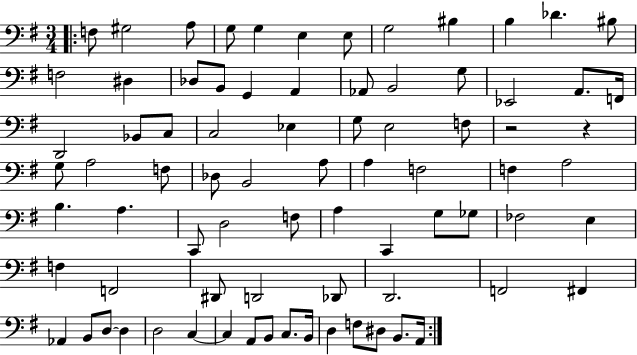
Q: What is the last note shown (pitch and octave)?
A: A2